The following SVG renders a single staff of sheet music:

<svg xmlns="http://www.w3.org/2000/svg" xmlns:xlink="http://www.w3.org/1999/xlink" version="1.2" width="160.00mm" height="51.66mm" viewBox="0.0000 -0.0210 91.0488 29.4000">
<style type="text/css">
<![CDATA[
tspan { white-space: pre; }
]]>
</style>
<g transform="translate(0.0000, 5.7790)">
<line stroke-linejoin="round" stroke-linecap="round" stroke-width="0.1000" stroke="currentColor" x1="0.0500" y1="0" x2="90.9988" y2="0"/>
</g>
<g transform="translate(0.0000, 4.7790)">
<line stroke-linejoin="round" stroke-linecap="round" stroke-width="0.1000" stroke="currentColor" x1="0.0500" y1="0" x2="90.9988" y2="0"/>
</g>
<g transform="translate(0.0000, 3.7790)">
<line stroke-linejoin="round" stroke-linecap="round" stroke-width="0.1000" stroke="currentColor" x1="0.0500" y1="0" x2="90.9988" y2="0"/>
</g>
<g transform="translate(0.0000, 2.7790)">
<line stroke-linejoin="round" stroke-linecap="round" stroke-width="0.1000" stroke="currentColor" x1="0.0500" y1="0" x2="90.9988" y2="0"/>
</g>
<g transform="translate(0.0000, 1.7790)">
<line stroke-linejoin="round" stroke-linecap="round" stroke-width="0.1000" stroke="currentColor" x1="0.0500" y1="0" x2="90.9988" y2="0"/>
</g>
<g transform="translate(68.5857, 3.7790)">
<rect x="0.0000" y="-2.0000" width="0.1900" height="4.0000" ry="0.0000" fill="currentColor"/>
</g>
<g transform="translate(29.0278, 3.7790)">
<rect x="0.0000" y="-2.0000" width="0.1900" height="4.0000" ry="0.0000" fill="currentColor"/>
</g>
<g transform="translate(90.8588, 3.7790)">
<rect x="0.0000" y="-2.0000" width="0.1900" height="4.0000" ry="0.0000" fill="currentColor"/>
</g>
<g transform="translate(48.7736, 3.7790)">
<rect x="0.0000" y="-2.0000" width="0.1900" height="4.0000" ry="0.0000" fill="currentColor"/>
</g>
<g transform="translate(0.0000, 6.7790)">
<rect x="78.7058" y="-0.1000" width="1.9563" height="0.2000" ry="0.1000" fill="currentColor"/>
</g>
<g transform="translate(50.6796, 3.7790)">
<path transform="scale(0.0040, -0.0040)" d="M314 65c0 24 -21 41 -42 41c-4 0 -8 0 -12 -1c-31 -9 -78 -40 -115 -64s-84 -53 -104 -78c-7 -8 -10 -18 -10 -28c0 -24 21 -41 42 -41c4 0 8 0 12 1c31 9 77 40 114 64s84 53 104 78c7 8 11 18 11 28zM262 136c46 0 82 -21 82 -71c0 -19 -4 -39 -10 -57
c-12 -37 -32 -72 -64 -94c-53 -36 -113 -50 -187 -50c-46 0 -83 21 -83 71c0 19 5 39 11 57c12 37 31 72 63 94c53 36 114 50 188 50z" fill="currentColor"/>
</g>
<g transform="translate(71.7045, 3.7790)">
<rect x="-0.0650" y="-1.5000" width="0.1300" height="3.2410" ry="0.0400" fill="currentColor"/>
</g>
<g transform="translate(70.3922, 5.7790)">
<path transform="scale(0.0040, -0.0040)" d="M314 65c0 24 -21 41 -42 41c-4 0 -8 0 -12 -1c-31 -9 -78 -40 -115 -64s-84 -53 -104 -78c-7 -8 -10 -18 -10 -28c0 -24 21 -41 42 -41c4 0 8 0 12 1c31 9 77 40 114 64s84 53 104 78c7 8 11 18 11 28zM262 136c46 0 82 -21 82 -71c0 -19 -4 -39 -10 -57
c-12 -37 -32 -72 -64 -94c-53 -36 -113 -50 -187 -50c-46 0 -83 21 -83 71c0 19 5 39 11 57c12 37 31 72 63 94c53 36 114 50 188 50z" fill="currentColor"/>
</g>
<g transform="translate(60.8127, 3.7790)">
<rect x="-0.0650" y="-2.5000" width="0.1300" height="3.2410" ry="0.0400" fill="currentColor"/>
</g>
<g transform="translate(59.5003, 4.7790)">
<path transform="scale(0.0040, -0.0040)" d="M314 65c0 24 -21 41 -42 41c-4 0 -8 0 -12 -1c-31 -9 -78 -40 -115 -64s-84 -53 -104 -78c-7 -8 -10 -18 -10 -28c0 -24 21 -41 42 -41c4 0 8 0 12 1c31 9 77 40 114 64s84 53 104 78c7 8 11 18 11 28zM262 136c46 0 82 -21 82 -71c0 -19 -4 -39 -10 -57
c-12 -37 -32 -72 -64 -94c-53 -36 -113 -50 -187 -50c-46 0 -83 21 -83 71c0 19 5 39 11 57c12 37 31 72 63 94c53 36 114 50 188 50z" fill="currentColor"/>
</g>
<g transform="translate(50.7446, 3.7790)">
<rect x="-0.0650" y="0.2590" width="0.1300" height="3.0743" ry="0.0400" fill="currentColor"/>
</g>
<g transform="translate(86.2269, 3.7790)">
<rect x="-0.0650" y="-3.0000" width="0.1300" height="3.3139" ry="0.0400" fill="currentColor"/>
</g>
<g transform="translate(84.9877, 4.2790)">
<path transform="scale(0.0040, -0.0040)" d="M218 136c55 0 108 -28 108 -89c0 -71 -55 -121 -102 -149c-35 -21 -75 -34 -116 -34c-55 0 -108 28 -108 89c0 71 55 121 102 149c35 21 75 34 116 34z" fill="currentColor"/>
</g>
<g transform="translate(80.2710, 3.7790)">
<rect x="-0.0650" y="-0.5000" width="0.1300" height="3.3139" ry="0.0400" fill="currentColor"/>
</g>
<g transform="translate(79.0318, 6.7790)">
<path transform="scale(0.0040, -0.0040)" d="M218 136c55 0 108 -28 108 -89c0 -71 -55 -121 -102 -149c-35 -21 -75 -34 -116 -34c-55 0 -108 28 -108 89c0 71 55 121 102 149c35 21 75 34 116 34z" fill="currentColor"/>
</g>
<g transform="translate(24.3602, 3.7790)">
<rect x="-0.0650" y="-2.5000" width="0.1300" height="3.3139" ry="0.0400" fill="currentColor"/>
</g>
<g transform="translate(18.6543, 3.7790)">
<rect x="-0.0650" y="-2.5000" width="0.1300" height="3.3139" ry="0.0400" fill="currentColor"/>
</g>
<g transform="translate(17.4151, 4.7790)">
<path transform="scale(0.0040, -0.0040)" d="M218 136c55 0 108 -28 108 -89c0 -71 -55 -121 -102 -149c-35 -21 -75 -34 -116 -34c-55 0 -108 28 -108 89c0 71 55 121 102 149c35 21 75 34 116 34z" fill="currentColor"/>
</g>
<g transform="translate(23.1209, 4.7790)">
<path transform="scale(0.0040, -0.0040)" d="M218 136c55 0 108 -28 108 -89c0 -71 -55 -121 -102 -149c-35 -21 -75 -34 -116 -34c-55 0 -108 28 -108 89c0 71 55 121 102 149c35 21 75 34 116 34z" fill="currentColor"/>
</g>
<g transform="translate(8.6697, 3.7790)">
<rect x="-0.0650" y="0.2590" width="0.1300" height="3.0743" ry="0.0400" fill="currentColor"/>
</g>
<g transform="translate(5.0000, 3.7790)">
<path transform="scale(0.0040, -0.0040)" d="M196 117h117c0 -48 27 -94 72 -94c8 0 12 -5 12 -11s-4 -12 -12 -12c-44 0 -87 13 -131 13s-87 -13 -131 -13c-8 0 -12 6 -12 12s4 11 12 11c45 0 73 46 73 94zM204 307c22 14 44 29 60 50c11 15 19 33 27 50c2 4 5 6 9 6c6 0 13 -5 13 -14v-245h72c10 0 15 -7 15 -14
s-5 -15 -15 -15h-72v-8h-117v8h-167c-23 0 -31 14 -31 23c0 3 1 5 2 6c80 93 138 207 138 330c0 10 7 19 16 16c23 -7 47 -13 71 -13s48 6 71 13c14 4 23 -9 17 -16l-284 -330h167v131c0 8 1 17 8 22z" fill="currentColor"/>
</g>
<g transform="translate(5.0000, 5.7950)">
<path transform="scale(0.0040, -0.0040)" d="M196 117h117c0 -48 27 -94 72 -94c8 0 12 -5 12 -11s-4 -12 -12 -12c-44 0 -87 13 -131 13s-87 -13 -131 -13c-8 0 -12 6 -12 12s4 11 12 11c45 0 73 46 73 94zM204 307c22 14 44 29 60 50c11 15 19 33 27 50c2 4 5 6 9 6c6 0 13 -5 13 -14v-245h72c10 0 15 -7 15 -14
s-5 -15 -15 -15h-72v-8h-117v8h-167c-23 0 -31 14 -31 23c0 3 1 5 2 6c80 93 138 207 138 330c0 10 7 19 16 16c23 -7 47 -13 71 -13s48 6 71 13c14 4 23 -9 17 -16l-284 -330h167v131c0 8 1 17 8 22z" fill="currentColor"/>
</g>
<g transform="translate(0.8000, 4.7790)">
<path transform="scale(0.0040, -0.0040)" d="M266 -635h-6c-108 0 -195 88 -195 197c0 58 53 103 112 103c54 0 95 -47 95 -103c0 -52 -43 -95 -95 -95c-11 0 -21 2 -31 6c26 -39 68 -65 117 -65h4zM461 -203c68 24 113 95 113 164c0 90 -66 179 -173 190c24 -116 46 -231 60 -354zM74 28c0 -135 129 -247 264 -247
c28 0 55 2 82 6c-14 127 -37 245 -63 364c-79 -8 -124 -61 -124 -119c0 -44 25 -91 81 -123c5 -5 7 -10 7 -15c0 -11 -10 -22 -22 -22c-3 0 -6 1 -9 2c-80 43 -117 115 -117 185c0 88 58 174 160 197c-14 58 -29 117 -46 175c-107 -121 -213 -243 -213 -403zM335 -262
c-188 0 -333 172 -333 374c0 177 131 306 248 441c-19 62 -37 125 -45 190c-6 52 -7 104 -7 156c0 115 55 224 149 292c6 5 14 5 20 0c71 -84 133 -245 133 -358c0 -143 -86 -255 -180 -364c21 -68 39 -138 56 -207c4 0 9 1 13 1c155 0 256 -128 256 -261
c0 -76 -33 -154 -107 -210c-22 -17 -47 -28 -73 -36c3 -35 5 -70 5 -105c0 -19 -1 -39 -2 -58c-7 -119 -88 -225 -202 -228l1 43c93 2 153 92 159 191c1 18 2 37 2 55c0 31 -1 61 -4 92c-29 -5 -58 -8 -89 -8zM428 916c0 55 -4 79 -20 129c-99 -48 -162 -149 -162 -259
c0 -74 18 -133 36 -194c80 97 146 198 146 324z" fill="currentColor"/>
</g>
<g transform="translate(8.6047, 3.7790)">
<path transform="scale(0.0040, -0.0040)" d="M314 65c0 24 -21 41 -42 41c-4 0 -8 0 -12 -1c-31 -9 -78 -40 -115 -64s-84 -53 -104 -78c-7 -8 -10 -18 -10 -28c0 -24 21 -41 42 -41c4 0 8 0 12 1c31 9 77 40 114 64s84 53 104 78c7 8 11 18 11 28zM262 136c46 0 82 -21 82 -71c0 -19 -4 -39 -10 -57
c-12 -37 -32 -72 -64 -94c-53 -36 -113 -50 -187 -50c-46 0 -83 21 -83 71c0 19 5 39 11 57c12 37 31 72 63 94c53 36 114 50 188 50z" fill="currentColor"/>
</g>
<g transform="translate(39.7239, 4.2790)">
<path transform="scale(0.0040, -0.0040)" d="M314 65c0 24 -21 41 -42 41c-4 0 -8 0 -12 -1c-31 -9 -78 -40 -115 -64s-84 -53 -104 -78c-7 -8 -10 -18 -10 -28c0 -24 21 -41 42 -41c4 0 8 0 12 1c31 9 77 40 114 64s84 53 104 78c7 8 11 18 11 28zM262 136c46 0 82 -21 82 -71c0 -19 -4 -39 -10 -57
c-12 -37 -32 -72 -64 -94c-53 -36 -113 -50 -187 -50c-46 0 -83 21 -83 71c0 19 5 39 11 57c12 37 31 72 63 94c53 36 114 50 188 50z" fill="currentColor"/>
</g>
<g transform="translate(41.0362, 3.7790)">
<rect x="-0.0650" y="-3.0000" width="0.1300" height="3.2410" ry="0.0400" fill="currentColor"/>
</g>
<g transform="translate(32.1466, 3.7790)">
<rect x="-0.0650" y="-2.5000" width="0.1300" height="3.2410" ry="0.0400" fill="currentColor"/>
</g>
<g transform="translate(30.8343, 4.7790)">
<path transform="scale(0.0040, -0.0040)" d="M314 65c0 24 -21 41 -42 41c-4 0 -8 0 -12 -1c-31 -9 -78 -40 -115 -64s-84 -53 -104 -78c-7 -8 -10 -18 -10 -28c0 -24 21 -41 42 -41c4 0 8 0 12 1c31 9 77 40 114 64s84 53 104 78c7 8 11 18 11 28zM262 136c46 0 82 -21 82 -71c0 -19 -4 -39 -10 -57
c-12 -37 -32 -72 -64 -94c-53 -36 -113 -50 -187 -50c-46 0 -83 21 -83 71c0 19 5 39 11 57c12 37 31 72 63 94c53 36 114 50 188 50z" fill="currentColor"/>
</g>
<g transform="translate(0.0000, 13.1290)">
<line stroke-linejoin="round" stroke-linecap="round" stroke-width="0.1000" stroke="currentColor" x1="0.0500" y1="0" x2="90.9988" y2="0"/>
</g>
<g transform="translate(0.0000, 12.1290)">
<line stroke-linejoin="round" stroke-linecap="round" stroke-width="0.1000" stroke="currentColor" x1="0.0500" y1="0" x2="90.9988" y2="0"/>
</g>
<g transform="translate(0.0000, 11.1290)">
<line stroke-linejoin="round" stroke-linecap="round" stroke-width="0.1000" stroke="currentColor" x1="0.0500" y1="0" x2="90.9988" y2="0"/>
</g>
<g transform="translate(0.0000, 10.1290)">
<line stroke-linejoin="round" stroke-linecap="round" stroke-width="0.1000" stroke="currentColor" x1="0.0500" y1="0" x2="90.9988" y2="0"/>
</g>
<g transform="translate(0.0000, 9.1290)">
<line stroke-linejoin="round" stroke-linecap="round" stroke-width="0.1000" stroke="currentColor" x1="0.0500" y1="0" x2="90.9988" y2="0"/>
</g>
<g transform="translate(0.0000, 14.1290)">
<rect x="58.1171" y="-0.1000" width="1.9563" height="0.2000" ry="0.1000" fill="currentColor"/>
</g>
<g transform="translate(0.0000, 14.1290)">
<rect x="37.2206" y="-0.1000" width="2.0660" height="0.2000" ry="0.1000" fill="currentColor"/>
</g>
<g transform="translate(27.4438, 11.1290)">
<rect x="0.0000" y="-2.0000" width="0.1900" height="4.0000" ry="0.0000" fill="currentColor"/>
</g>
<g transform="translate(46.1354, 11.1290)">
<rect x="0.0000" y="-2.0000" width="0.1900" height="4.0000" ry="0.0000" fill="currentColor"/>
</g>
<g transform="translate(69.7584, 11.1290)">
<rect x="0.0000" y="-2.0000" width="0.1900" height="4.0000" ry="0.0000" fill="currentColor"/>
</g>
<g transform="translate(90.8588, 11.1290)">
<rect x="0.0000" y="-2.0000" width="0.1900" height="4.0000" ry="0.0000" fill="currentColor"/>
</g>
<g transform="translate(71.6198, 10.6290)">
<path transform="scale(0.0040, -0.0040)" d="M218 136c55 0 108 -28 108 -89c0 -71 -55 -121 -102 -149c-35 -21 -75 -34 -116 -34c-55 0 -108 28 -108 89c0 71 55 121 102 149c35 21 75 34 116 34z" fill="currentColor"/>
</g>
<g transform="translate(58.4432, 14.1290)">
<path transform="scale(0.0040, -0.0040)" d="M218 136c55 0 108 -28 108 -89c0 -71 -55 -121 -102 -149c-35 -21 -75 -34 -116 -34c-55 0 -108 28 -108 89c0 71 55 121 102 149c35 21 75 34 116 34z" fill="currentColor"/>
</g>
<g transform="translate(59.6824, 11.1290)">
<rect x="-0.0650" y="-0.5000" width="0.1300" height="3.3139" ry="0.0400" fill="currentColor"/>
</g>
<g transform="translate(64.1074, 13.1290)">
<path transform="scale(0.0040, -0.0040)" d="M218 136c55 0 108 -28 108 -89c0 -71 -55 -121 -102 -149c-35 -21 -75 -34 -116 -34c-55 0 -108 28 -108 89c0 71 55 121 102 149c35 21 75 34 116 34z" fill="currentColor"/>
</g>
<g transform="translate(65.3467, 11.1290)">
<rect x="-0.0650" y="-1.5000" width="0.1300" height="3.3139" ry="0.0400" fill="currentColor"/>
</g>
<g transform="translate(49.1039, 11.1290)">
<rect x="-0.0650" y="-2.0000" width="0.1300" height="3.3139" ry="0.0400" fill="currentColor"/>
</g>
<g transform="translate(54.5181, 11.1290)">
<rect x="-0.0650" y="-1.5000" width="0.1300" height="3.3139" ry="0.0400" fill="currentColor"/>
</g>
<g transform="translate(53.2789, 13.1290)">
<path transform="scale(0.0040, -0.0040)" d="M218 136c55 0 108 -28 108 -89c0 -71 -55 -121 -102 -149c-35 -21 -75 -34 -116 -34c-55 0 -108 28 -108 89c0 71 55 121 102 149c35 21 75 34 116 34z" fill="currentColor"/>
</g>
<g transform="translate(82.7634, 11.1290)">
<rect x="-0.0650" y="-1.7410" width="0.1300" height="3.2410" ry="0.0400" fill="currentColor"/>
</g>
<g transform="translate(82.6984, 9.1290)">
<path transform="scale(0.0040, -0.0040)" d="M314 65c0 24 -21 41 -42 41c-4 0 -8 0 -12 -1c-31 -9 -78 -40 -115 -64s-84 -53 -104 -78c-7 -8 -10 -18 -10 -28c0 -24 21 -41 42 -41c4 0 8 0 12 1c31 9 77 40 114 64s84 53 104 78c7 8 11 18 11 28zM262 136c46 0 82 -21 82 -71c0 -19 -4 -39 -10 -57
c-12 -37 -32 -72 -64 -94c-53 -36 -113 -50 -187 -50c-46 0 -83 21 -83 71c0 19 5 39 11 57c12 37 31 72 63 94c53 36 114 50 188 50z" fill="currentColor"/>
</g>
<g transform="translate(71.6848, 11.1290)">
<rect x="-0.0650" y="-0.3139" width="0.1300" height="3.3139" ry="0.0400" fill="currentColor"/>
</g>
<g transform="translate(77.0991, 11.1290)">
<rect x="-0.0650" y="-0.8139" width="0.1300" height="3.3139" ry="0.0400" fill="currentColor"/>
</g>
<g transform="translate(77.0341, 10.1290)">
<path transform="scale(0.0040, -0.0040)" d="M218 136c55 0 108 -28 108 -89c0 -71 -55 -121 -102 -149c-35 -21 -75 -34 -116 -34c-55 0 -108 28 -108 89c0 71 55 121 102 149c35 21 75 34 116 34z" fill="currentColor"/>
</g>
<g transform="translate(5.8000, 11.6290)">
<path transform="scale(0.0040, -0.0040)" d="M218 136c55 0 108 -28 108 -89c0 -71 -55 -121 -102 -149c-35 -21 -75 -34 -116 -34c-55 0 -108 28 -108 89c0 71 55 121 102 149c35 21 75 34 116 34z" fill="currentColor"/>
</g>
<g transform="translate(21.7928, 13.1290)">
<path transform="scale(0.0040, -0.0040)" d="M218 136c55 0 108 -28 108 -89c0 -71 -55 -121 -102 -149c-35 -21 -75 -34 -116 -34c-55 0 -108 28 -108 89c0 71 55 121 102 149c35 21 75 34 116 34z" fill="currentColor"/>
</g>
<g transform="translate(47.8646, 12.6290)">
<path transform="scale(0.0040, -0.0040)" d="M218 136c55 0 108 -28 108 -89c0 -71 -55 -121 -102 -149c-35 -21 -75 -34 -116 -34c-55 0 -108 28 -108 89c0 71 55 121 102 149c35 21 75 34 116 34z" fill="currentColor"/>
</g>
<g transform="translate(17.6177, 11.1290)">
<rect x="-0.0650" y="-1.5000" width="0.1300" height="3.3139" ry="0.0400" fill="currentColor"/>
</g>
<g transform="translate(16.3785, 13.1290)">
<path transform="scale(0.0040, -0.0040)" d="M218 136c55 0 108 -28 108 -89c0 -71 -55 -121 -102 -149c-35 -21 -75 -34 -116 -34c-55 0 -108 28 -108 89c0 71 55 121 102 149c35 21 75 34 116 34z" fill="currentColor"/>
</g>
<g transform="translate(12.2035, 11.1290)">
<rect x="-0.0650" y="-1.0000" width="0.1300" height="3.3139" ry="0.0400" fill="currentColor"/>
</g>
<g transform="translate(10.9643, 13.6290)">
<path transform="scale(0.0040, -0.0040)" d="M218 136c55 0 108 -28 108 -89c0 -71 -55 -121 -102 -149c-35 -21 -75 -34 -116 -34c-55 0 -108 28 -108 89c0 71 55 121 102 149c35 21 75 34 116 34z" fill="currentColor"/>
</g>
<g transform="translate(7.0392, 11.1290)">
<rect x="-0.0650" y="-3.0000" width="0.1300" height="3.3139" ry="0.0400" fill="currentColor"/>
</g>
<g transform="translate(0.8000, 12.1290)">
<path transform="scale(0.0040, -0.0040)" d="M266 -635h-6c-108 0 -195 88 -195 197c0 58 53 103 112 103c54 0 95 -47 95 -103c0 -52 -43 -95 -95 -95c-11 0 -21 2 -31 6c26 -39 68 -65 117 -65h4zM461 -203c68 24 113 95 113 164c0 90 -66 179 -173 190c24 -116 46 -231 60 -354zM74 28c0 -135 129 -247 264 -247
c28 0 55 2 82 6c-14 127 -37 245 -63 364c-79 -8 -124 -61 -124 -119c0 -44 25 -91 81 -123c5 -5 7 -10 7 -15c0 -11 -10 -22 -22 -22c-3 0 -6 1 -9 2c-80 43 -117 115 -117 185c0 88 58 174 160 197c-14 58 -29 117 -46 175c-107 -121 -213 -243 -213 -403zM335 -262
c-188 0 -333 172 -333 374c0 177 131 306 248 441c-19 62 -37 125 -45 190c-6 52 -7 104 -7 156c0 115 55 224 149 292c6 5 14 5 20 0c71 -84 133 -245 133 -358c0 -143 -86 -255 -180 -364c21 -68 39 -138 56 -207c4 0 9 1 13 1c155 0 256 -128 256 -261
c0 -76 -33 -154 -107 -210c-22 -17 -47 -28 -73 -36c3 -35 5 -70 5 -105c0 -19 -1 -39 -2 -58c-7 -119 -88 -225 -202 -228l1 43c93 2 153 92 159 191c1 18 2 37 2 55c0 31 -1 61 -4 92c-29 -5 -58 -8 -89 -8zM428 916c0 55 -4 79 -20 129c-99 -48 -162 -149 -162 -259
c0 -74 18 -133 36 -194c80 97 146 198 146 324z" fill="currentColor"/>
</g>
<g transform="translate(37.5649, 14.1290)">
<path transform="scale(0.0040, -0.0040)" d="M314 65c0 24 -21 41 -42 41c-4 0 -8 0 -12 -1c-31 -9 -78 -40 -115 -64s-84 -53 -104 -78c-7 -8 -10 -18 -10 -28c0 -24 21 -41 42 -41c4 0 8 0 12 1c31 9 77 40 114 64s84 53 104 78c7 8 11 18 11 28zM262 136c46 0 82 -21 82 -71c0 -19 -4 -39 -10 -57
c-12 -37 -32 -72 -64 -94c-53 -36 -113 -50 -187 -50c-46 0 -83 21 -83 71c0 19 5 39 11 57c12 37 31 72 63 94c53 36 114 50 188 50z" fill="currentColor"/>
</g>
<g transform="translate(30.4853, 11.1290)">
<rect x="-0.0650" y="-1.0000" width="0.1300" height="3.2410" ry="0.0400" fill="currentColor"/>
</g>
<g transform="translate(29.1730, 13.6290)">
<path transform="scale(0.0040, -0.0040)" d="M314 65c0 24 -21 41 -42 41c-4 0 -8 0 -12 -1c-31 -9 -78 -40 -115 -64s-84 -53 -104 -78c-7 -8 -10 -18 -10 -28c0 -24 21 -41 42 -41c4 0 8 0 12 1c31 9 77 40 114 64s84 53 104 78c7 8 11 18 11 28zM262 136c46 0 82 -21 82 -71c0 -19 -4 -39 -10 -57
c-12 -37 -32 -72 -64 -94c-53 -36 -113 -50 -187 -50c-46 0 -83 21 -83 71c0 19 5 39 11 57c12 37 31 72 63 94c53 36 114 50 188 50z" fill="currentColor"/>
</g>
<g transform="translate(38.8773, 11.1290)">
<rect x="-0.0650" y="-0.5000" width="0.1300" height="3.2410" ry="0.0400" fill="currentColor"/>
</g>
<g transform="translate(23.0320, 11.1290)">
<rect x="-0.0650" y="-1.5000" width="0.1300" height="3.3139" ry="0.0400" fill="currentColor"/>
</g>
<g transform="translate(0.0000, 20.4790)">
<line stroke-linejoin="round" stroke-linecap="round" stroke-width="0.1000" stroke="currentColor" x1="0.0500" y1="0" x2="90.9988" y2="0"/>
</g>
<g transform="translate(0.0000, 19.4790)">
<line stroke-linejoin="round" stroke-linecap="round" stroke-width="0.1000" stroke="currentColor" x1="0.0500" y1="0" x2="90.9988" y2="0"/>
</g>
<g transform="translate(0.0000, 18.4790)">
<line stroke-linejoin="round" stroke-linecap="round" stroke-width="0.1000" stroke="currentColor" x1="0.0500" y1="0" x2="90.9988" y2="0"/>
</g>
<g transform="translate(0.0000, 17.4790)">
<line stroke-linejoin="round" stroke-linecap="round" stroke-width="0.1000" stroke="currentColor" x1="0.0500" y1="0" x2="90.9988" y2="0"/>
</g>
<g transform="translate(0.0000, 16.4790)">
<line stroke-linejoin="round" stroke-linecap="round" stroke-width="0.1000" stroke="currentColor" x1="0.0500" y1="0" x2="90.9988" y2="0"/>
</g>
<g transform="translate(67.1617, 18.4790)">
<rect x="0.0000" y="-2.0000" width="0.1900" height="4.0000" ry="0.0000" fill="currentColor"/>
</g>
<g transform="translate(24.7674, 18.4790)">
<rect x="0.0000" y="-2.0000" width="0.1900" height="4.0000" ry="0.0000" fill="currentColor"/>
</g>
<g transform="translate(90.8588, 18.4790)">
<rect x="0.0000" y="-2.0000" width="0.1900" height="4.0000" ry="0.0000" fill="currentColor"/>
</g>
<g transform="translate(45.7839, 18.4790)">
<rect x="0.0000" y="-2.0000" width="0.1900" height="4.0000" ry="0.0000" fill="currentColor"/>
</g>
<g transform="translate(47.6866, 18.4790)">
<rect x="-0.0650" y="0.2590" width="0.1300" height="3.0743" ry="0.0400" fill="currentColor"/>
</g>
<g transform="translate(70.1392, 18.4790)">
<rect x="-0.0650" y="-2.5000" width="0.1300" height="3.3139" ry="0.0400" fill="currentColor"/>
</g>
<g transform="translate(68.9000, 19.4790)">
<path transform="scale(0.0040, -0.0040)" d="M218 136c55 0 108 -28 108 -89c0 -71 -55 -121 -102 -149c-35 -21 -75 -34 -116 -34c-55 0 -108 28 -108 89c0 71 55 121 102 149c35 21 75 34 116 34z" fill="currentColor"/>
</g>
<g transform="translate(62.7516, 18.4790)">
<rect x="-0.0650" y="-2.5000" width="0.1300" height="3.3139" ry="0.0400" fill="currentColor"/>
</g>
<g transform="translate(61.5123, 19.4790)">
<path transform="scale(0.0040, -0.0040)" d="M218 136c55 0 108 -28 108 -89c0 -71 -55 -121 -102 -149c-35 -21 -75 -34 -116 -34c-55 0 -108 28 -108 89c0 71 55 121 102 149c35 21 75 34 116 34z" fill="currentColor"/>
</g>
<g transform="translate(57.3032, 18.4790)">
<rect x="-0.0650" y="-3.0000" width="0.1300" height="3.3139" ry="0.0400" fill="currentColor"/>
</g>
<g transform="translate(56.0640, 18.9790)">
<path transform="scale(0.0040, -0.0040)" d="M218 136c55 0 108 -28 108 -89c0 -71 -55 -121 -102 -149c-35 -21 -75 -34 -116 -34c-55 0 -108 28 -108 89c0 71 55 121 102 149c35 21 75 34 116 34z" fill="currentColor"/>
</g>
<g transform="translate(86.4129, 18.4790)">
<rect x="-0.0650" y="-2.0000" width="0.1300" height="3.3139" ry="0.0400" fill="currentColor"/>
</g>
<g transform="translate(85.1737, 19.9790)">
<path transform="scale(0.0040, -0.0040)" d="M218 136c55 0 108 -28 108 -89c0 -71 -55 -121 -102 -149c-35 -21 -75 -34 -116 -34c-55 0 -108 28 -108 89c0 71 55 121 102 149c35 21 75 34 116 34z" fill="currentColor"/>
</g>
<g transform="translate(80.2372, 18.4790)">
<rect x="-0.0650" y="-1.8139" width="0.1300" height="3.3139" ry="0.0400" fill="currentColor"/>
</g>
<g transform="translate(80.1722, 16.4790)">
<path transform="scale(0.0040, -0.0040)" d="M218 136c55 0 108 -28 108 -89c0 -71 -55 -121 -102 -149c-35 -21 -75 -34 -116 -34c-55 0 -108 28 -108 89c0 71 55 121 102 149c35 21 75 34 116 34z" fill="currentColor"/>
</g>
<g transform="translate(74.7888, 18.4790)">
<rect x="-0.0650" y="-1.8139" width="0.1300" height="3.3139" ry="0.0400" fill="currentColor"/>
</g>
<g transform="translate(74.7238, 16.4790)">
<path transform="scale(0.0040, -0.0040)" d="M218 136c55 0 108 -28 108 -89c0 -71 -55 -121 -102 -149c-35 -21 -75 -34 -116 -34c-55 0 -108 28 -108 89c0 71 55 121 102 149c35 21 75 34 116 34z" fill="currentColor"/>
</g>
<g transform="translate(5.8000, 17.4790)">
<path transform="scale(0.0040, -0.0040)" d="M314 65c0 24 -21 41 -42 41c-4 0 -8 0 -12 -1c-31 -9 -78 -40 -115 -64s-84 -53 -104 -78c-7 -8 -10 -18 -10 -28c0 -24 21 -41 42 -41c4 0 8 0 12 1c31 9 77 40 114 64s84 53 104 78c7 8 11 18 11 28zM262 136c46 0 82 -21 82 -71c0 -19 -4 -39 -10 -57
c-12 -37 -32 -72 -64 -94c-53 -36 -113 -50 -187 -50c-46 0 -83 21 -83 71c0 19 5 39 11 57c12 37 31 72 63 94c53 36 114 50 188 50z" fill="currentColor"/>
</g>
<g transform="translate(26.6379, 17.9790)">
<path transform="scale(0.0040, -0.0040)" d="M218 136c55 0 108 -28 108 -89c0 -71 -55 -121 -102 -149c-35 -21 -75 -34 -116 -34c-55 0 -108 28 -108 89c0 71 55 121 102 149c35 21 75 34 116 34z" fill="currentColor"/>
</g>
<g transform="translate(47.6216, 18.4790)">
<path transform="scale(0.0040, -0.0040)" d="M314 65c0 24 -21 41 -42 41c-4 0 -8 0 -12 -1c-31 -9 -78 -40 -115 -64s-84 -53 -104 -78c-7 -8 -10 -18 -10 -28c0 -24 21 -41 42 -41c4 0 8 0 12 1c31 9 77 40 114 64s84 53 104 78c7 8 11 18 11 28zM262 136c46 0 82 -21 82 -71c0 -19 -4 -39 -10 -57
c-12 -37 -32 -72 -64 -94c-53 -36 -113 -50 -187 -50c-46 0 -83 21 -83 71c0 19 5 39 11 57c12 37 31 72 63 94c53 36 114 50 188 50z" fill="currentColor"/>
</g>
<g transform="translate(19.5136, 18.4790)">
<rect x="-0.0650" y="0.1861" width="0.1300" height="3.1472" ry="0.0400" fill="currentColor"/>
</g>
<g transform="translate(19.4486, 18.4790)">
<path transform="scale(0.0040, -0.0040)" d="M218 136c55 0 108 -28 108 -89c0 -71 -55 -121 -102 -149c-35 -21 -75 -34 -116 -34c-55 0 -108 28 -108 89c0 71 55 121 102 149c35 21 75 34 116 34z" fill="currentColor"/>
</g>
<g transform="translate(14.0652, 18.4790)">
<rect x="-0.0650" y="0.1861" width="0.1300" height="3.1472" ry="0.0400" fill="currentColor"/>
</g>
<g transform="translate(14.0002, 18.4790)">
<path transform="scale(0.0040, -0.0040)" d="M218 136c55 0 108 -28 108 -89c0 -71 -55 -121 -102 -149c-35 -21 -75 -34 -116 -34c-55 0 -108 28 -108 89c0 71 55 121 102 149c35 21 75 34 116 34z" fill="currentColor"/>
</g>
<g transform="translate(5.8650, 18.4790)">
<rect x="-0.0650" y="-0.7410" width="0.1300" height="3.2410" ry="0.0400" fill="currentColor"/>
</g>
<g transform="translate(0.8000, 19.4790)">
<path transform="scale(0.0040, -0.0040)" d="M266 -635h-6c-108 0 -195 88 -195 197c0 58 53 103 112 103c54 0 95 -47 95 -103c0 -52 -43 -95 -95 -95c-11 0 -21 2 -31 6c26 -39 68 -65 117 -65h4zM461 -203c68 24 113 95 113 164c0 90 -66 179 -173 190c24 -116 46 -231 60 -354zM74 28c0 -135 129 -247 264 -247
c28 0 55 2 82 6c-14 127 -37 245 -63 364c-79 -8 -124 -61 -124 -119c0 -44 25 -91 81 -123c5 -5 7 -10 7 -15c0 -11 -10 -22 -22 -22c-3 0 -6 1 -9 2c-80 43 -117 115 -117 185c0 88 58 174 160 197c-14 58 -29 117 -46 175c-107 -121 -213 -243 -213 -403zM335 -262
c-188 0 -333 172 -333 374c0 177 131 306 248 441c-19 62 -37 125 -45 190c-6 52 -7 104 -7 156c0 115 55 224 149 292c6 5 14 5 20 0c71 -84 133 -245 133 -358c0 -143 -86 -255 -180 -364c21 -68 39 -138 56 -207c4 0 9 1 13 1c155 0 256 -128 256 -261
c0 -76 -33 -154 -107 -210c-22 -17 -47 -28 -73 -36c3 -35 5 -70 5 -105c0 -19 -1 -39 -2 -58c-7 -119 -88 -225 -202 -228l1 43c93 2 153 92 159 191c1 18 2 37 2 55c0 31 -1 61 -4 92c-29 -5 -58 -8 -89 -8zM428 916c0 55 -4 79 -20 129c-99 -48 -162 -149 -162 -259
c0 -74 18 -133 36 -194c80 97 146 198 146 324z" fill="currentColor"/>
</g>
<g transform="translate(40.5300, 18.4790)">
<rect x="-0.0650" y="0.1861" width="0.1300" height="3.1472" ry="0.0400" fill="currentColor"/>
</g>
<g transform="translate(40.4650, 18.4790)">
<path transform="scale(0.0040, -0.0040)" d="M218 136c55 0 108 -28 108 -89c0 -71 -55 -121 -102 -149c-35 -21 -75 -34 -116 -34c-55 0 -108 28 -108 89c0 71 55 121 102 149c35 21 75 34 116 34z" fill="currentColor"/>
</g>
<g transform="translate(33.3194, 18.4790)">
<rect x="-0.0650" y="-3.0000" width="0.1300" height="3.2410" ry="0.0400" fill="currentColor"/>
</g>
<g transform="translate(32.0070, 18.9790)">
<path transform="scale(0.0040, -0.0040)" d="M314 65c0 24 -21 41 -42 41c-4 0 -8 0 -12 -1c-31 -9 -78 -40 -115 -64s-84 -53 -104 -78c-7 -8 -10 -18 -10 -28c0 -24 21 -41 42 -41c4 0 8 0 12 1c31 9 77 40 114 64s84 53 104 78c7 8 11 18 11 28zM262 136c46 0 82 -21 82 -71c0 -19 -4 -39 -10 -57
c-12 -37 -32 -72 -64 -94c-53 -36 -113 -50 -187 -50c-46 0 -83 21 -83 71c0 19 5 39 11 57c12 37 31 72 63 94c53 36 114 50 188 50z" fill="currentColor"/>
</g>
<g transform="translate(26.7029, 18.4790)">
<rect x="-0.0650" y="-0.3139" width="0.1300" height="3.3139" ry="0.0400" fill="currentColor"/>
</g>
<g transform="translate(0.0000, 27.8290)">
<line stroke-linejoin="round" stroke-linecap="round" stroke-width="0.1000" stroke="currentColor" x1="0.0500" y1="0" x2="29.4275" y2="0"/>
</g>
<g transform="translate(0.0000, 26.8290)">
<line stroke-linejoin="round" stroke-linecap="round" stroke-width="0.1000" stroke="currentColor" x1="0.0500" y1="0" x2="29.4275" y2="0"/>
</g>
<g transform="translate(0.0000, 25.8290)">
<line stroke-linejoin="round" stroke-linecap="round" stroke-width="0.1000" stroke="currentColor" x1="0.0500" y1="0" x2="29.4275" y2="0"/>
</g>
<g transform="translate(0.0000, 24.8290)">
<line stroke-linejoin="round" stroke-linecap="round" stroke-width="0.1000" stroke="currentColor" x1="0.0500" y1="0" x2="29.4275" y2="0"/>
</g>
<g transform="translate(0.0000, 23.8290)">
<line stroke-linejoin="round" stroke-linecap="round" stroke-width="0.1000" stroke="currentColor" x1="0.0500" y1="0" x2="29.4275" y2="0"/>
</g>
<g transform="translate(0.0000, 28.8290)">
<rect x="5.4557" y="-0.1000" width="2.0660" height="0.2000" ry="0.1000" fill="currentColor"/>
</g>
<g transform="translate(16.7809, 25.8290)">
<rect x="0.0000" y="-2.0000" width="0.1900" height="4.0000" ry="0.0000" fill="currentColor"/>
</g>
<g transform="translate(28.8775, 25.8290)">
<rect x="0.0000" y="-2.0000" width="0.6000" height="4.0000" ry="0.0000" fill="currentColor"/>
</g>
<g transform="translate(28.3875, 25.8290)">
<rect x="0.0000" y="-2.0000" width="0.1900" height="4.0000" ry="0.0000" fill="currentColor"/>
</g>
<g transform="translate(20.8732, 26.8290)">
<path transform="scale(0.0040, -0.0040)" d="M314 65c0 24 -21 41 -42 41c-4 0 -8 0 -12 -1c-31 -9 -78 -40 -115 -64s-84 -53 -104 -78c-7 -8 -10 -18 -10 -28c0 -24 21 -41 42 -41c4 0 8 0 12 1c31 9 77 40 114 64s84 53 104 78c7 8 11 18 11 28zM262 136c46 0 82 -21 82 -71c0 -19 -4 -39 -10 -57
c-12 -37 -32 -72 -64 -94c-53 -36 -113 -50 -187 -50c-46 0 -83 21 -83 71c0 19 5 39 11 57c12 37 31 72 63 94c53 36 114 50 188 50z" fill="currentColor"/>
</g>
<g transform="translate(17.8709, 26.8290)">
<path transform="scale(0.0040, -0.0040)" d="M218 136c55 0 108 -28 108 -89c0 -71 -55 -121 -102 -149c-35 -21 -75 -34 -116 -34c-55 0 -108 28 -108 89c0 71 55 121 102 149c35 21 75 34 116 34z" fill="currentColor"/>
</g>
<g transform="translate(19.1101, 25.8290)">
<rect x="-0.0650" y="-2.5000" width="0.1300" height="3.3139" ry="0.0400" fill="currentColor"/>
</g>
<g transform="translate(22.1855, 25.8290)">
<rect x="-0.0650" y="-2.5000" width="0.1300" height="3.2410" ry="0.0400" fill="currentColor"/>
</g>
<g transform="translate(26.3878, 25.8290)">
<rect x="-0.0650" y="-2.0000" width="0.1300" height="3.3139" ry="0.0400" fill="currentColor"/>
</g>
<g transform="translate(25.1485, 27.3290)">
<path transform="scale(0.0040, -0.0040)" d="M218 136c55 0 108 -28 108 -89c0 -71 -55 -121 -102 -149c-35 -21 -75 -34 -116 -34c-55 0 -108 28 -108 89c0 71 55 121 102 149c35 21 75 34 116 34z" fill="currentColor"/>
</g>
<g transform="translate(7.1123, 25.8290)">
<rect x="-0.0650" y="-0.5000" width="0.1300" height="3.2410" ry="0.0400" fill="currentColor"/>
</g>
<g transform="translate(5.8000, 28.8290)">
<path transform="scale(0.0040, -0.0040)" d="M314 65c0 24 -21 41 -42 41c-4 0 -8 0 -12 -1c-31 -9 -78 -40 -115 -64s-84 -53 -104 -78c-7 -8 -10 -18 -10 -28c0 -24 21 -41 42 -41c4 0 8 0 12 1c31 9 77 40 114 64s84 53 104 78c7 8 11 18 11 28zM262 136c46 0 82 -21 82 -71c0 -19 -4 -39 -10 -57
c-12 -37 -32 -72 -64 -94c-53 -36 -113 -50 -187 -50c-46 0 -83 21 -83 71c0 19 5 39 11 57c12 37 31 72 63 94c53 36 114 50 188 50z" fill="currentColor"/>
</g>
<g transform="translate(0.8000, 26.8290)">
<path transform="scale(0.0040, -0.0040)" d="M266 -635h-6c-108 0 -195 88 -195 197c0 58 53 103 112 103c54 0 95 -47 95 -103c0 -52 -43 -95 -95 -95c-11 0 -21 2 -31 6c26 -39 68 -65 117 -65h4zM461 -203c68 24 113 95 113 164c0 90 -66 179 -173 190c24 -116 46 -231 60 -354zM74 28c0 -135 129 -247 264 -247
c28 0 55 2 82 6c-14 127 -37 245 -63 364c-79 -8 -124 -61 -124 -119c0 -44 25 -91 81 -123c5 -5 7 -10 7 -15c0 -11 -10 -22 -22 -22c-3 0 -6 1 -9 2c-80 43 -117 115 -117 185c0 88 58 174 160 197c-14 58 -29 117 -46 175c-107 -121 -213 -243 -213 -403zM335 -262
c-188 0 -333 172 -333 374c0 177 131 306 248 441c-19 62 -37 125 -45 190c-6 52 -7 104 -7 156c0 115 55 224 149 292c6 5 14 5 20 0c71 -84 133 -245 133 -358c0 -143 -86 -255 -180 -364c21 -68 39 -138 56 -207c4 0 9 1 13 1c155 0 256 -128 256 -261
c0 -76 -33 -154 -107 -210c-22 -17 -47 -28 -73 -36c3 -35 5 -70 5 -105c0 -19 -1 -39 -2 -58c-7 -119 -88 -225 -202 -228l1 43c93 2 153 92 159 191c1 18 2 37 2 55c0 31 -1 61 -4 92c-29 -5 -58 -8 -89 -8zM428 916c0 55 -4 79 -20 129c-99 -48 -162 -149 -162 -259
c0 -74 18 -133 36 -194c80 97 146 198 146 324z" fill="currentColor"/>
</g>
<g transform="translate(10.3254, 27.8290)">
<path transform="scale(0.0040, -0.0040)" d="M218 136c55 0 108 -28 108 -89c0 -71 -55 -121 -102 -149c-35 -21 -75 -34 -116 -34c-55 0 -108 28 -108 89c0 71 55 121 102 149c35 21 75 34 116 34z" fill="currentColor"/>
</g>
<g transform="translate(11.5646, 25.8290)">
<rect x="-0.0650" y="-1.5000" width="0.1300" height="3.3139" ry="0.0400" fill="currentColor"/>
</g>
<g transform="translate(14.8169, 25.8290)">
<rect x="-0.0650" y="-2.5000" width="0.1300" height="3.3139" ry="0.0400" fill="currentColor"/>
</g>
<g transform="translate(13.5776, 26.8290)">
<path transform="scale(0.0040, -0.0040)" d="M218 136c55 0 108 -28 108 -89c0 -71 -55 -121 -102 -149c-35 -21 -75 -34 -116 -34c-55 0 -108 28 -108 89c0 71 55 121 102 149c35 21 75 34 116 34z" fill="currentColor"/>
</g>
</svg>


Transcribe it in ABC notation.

X:1
T:
M:4/4
L:1/8
K:C
B4 G2 G2 | G4 A4 | B4 G4 | E4 C2 A2 |
A2 D2 E2 E2 | D4 C4 | F2 E2 C2 E2 | c2 d2 f4 |
d4 B2 B2 | c2 A4 B2 | B4 A2 G2 | G2 f2 f2 F2 |
C4 E2 G2 | G2 G4 F2 |]